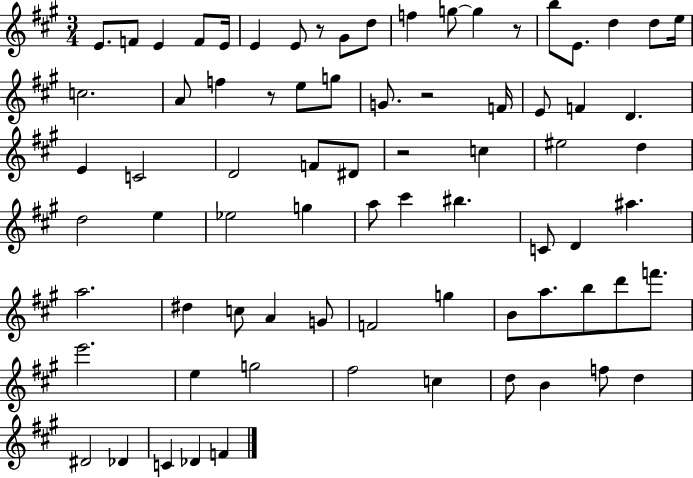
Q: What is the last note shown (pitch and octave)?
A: F4